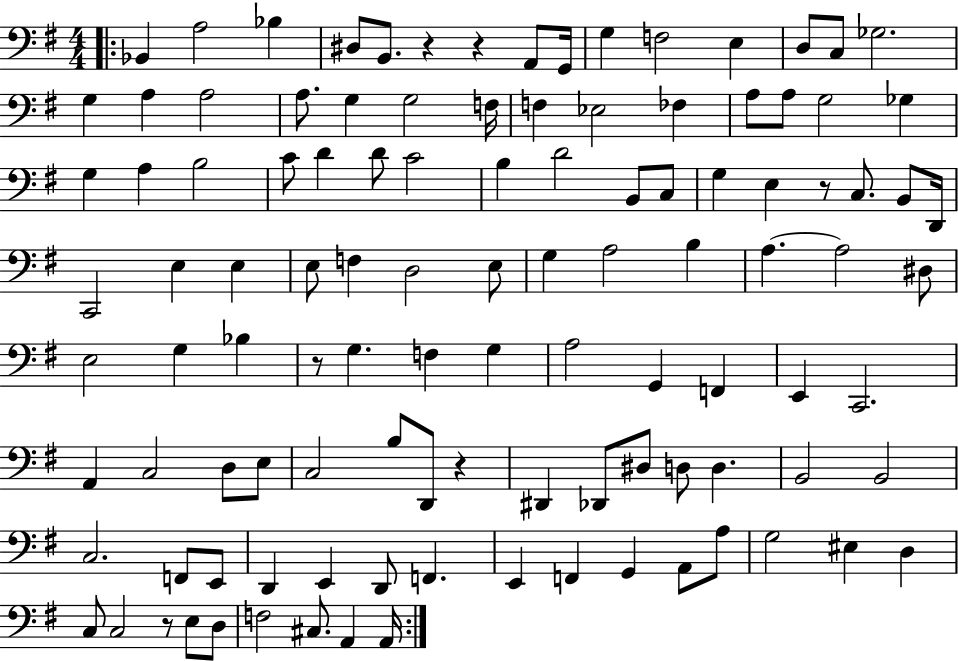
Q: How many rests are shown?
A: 6